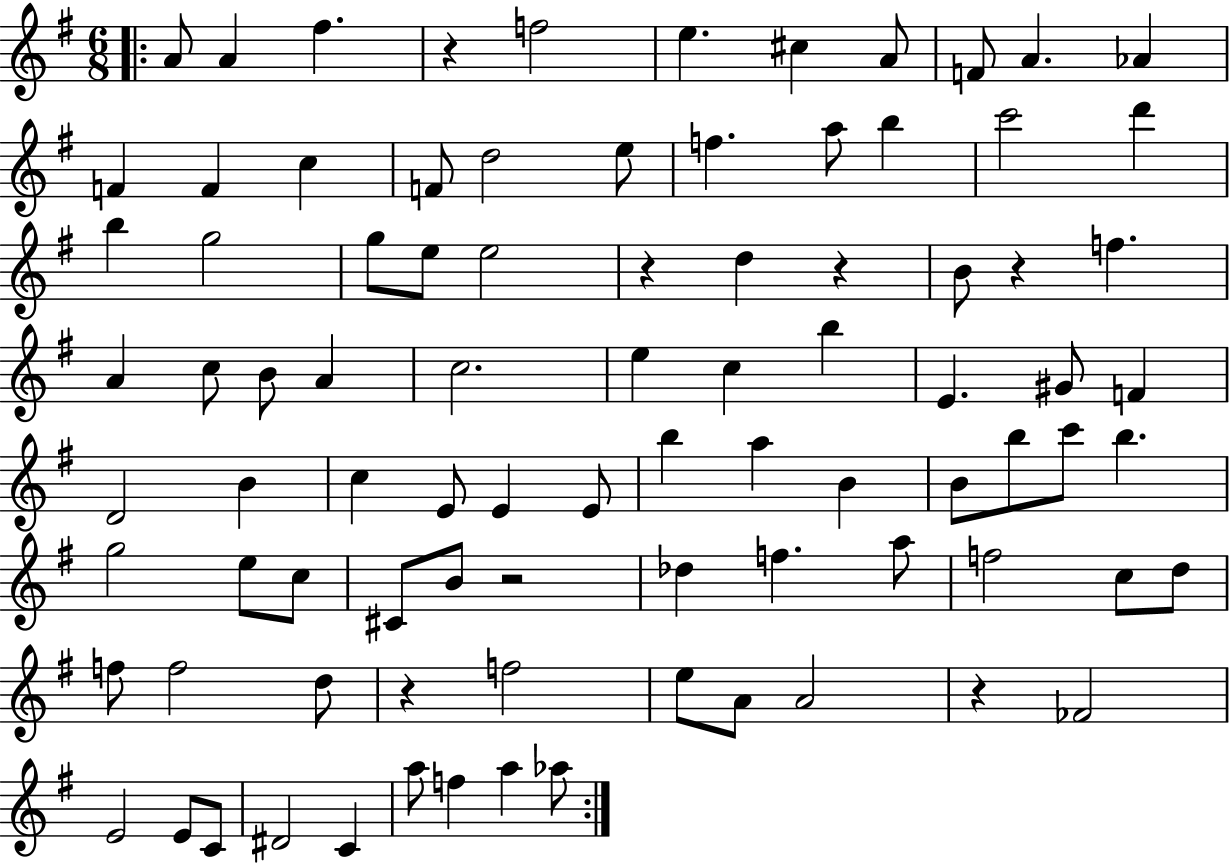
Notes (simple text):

A4/e A4/q F#5/q. R/q F5/h E5/q. C#5/q A4/e F4/e A4/q. Ab4/q F4/q F4/q C5/q F4/e D5/h E5/e F5/q. A5/e B5/q C6/h D6/q B5/q G5/h G5/e E5/e E5/h R/q D5/q R/q B4/e R/q F5/q. A4/q C5/e B4/e A4/q C5/h. E5/q C5/q B5/q E4/q. G#4/e F4/q D4/h B4/q C5/q E4/e E4/q E4/e B5/q A5/q B4/q B4/e B5/e C6/e B5/q. G5/h E5/e C5/e C#4/e B4/e R/h Db5/q F5/q. A5/e F5/h C5/e D5/e F5/e F5/h D5/e R/q F5/h E5/e A4/e A4/h R/q Fb4/h E4/h E4/e C4/e D#4/h C4/q A5/e F5/q A5/q Ab5/e